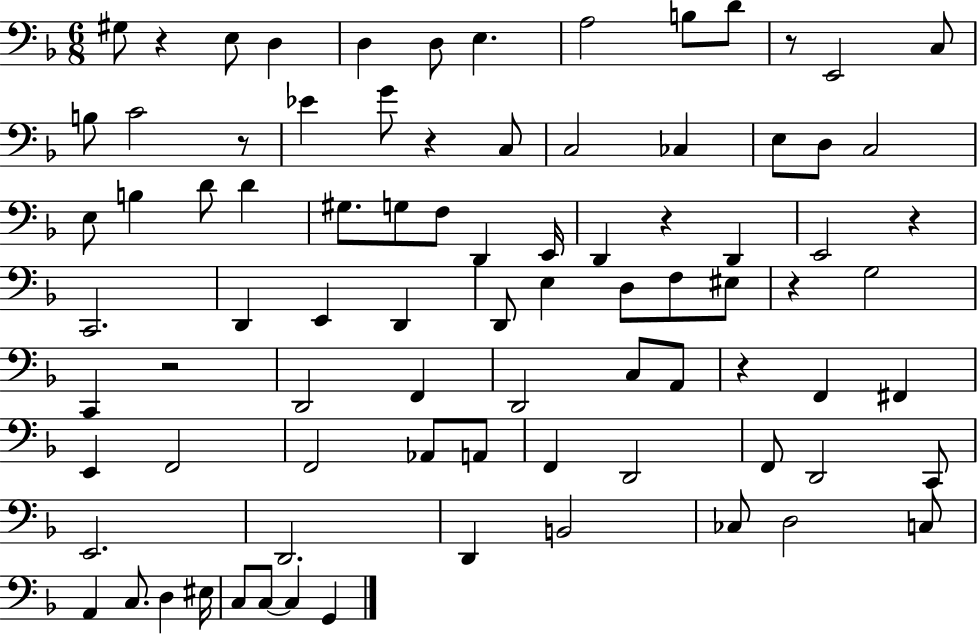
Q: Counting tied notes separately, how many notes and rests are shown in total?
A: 85